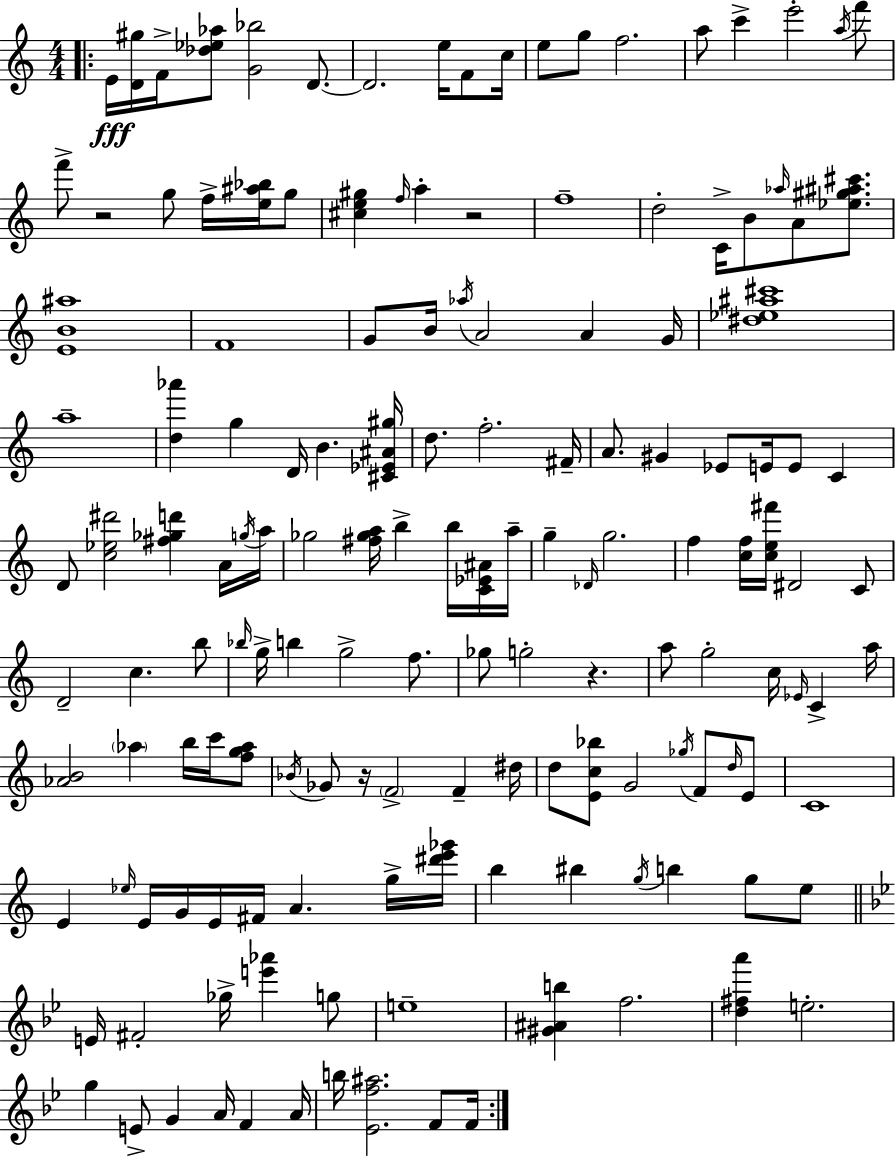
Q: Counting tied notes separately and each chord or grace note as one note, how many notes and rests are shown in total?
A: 150